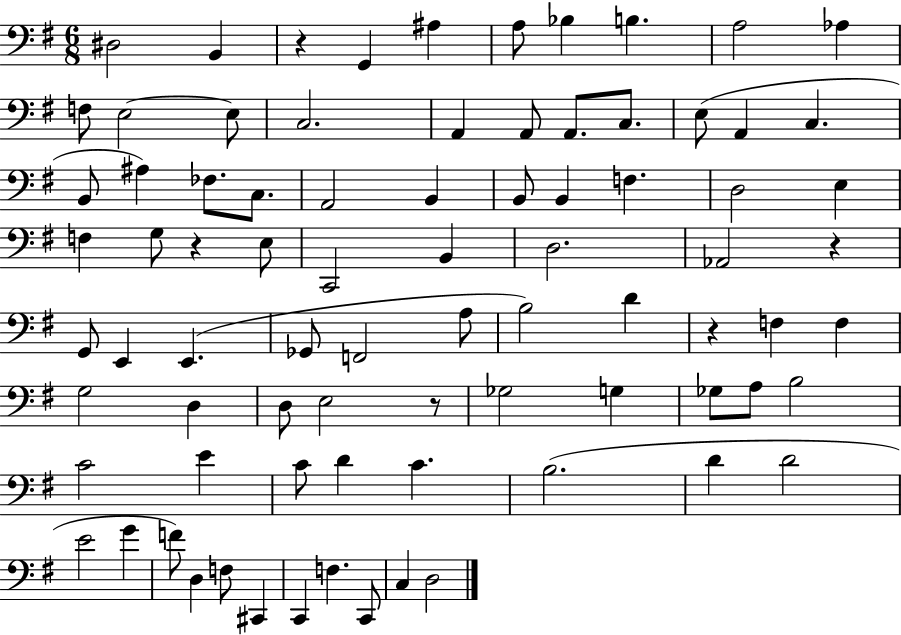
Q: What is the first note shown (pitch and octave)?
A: D#3